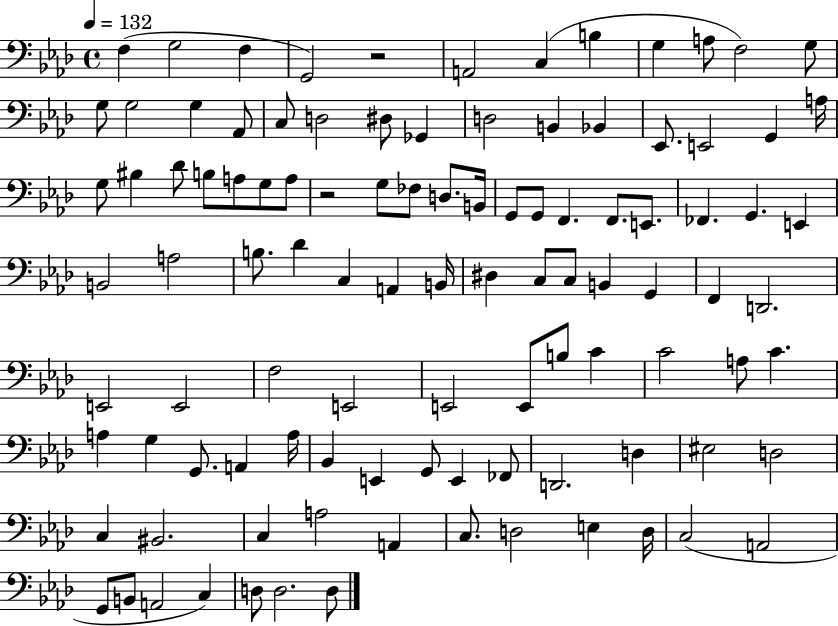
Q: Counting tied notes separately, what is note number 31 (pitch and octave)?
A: A3